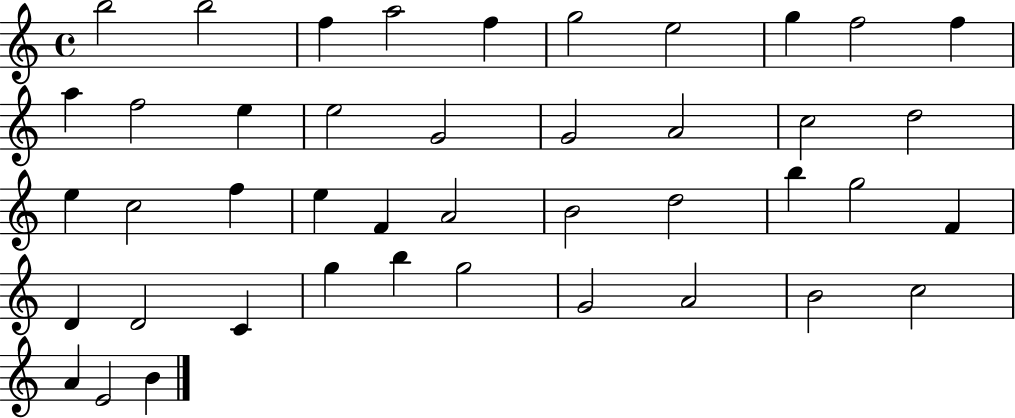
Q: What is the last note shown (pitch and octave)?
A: B4